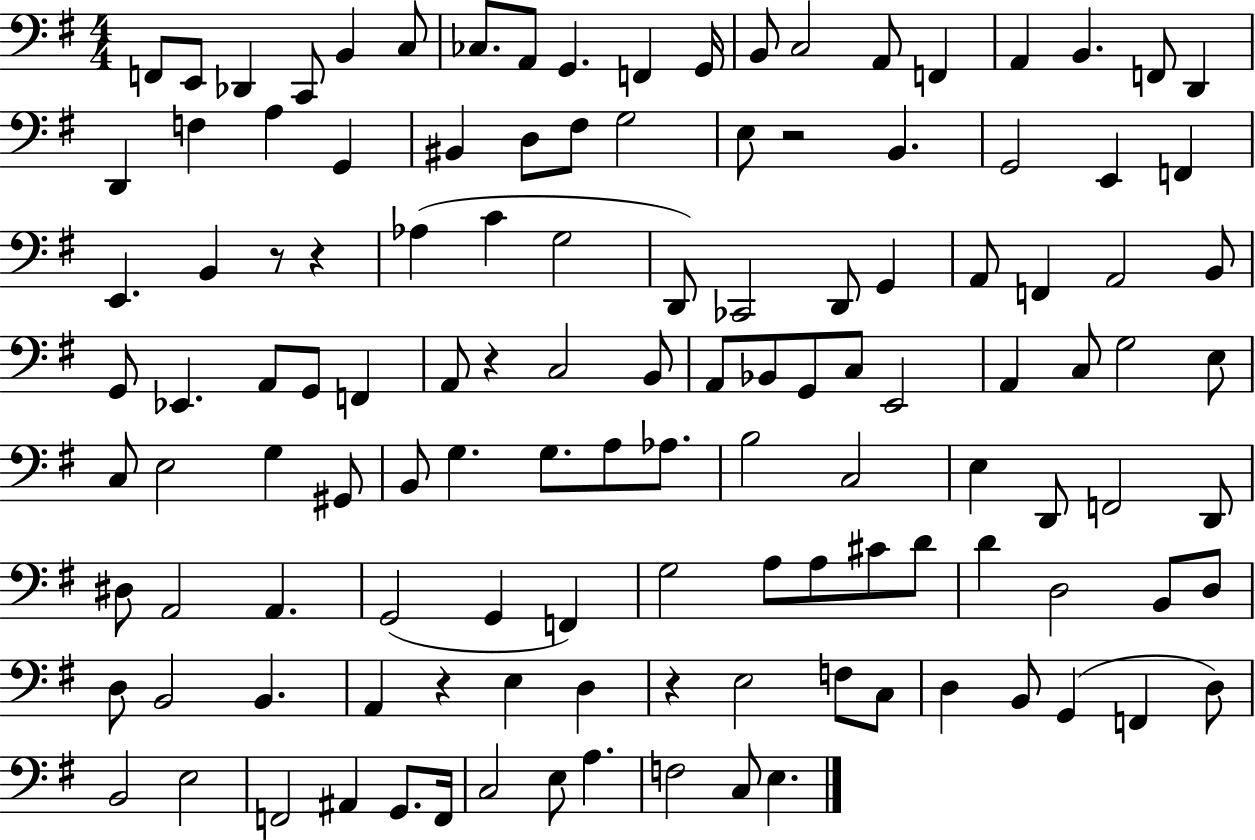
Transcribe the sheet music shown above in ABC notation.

X:1
T:
M:4/4
L:1/8
K:G clef=bass
=F,, E,, _D,,2 C,, B,,2 C, | _C,3/2 A,, G,,3 =F,,2 G,,/2 | B,, C,4 A,, =F,,2 | A,,2 B,,3 =F,, D,,2 |
D,,2 =F,2 A,2 G,,2 | ^B,,2 D, F, G,4 | E, z4 B,,3 | G,,4 E,,2 =F,,2 |
E,,3 B,,2 z z2 | (_A,2 C2 G,4 | D,,) _C,,4 D,, G,,2 | A,, =F,,2 A,,4 B,, |
G,, _E,,3 A,, G,, =F,,2 | A,, z2 C,4 B,, | A,, _B,, G,, C, E,,4 | A,,2 C, G,4 E, |
C, E,4 G,2 ^G,, | B,, G,3 G,3/2 A, _A,3/2 | B,4 C,4 | E,2 D,, =F,,4 D,, |
^D, A,,4 A,,3 | (G,,4 G,,2 =F,,2) | G,4 A, A, ^C D | D2 D,4 B,, D, |
D, B,,4 B,,3 | A,,2 z2 E,2 D,2 | z2 E,4 =F, C, | D,2 B,, (G,,2 =F,,2 D,) |
B,,4 E,4 | =F,,4 ^A,,2 G,,3/2 =F,,/2 | C,4 E, A,3 | =F,4 C, E,3 |]